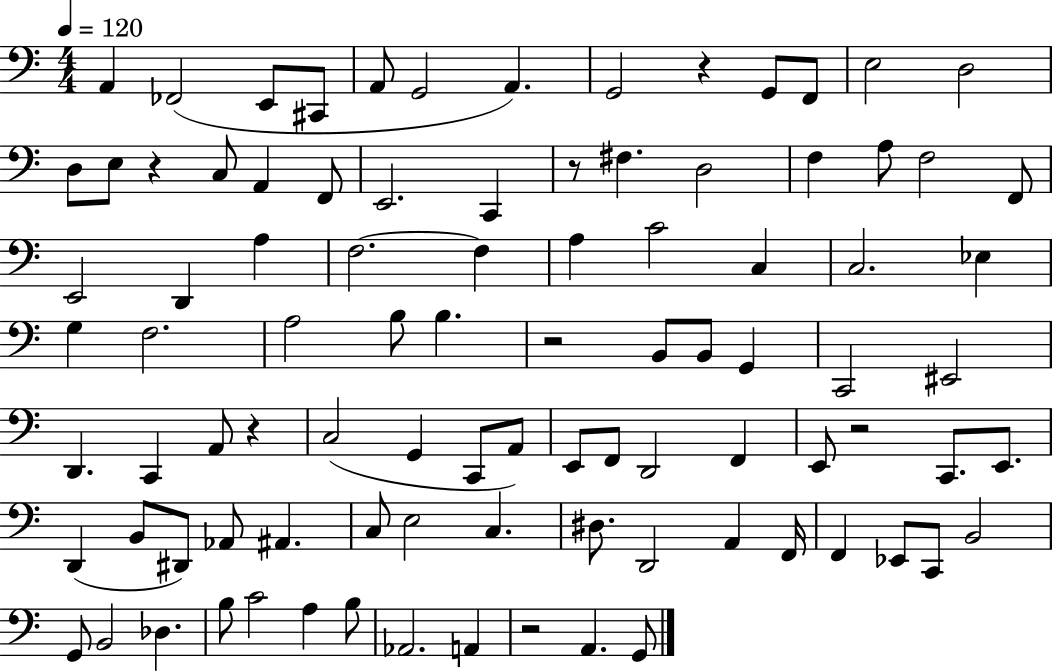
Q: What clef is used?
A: bass